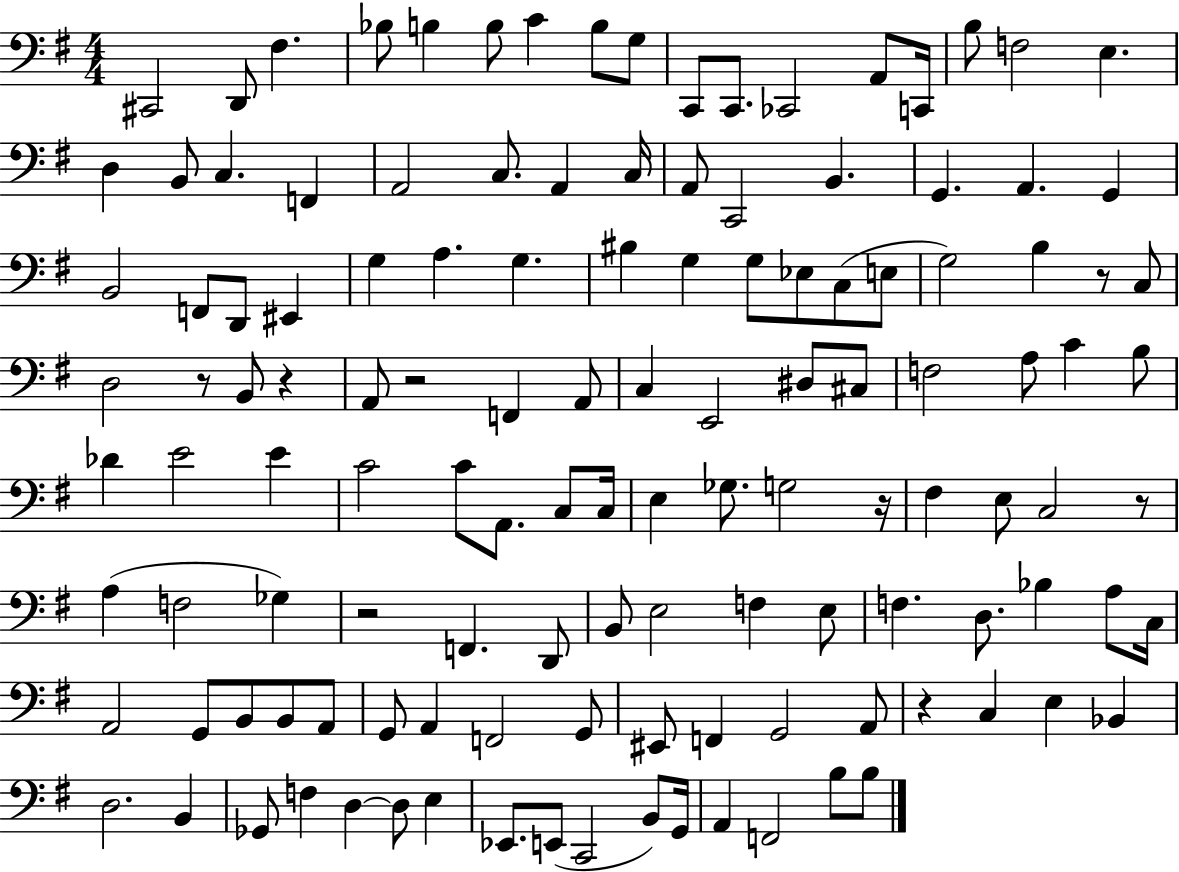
X:1
T:
M:4/4
L:1/8
K:G clef=bass
^C,,4 D,, F,3 | _B, =B,2 =B, C2 =B, G, | C,, C,,3/2 _C,,4 A,, =C,,/2 | B, =F,4 E,3 |
D,2 B,, C,3 =F,,2 | A,,4 C,3/2 A,,2 C,/2 | A,, C,,4 B,,3 | G,,3 A,,3 G,,2 |
B,,4 =F,, D,, ^E,,2 | G,2 A,3 G,3 | ^B,2 G,2 G, _E, (C, =E, | G,4) B,2 z C, |
D,4 z B,, z2 | A,, z4 =F,,2 A,, | C,2 E,,4 ^D, ^C, | =F,4 A, C2 B, |
_D2 E4 E2 | C4 C A,,3/2 C, C,/2 | E,2 _G,3/2 =G,4 z/2 | F,2 E, C,4 z |
(A,2 =F,4 _G,2) | z4 =F,,3 D,, | B,, E,4 =F,2 E, | =F,3 D,3/2 _B,2 A, C,/2 |
A,,4 G,, B,, B,, A,, | G,, A,,2 =F,,4 G,, | ^E,, =F,,2 G,,4 A,, | z2 C,2 E,2 _B,,2 |
D,6 B,,2 | _G,, =F,2 D,2- D, E,2 | _E,,3/2 (=E,, C,,4 B,,) G,,/2 | A,,2 =F,,4 B, B, |]